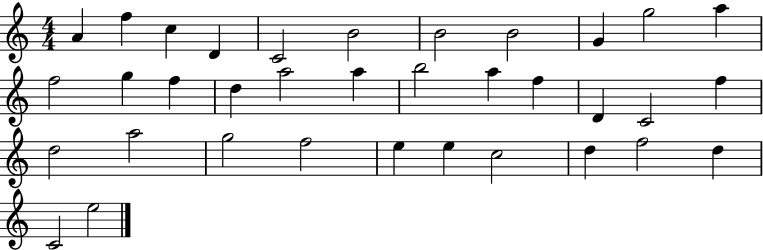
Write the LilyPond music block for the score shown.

{
  \clef treble
  \numericTimeSignature
  \time 4/4
  \key c \major
  a'4 f''4 c''4 d'4 | c'2 b'2 | b'2 b'2 | g'4 g''2 a''4 | \break f''2 g''4 f''4 | d''4 a''2 a''4 | b''2 a''4 f''4 | d'4 c'2 f''4 | \break d''2 a''2 | g''2 f''2 | e''4 e''4 c''2 | d''4 f''2 d''4 | \break c'2 e''2 | \bar "|."
}